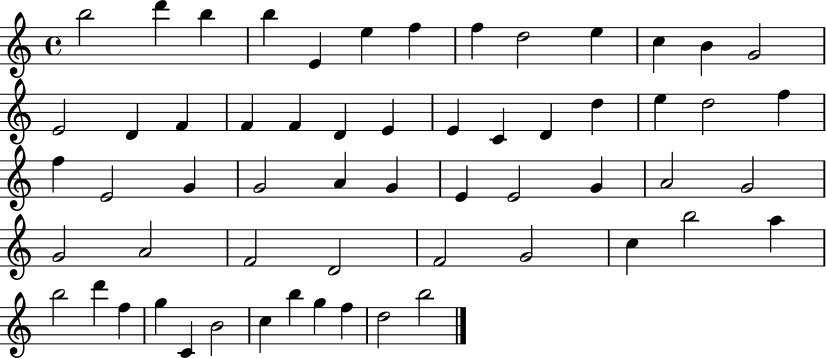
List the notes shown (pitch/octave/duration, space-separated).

B5/h D6/q B5/q B5/q E4/q E5/q F5/q F5/q D5/h E5/q C5/q B4/q G4/h E4/h D4/q F4/q F4/q F4/q D4/q E4/q E4/q C4/q D4/q D5/q E5/q D5/h F5/q F5/q E4/h G4/q G4/h A4/q G4/q E4/q E4/h G4/q A4/h G4/h G4/h A4/h F4/h D4/h F4/h G4/h C5/q B5/h A5/q B5/h D6/q F5/q G5/q C4/q B4/h C5/q B5/q G5/q F5/q D5/h B5/h